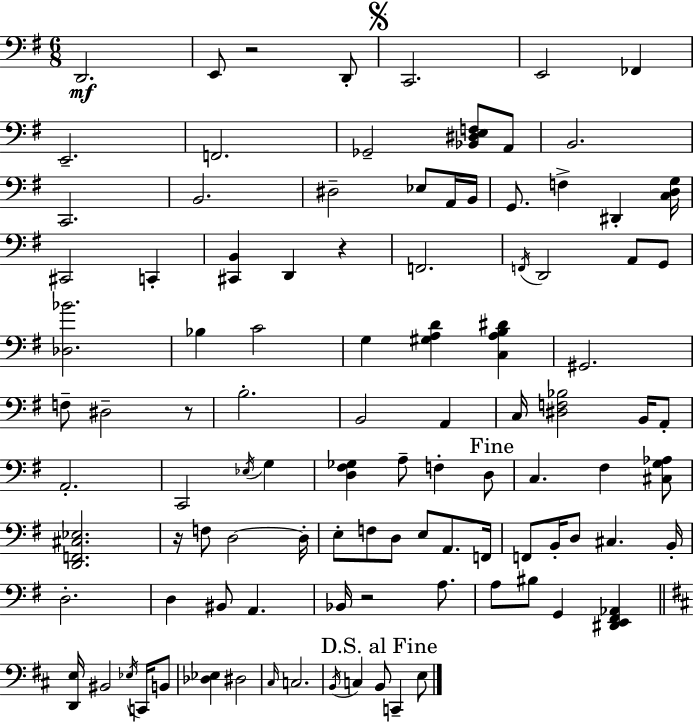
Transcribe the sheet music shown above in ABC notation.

X:1
T:
M:6/8
L:1/8
K:G clef=bass
!mf!D,,6 | E,, z4 .D,, !segno!| C,,6 | E,,4 _F,,2 |
!tenuto!E,,6 | =F,,6 | !tenuto!_G,,4 [_B,,^D,E,=F,] A,, | B,,6 |
C,,6 | B,,6 | !tenuto!^D,4 _E, A,,/2 B,,/2 | G,,3/2 !accent!=F,2 .^D,,2 [C,=D,G,]/2 |
^C,,4 .=C,,2 | [^C,,B,,]2 D,,2 z2 | =F,,6 | {/=F,,/2} D,,4 A,, G,, |
[_D,_B]6 | _B,2 C4 | G,2 [^G,A,D]2 [C,A,B,^D]2 | ^G,,6 |
!tenuto!=F, !tenuto!^D,4 z | .B,6 | B,,4 A,,2 | C,/2 [^D,=F,_B,]4 =B,,/2 .A,, |
.A,,6 | C,,4 {/_E,/2} G,2 | [D,F,_G,]2 !tenuto!A, .=F,2 D, "^Fine"| C,3 F,2 [^C,G,_A,] |
[D,,=F,,^C,_E,]6 | z/2 =F, D,4- .D,/2 | .E, =F, D, E, A,,3/2 =F,,/2 | =F,, .B,,/2 D, ^C,3 .B,,/2 |
.D,6 | D,2 ^B,, A,,3 | _B,,/2 z4 A,3/2 | A, ^B, G,,2 [^D,,E,,F,,_A,,]2 ||
K:Bm clef=bass
[D,,E,]/2 ^B,,4 {/_E,/2} =C,,/2 =B,, | [_D,_E,]2 ^D,4 | {C,/2} =C,6 | {/B,,/2} =C,2 B,, !tenuto!=C,,2 E, "^D.S. al Fine"|]